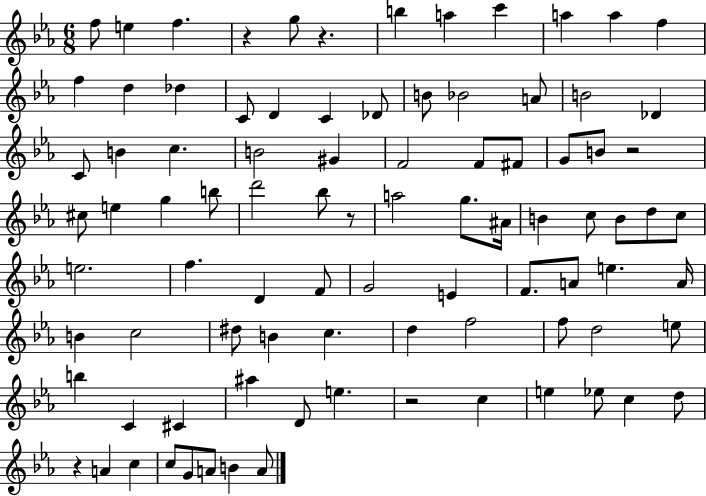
F5/e E5/q F5/q. R/q G5/e R/q. B5/q A5/q C6/q A5/q A5/q F5/q F5/q D5/q Db5/q C4/e D4/q C4/q Db4/e B4/e Bb4/h A4/e B4/h Db4/q C4/e B4/q C5/q. B4/h G#4/q F4/h F4/e F#4/e G4/e B4/e R/h C#5/e E5/q G5/q B5/e D6/h Bb5/e R/e A5/h G5/e. A#4/s B4/q C5/e B4/e D5/e C5/e E5/h. F5/q. D4/q F4/e G4/h E4/q F4/e. A4/e E5/q. A4/s B4/q C5/h D#5/e B4/q C5/q. D5/q F5/h F5/e D5/h E5/e B5/q C4/q C#4/q A#5/q D4/e E5/q. R/h C5/q E5/q Eb5/e C5/q D5/e R/q A4/q C5/q C5/e G4/e A4/e B4/q A4/e